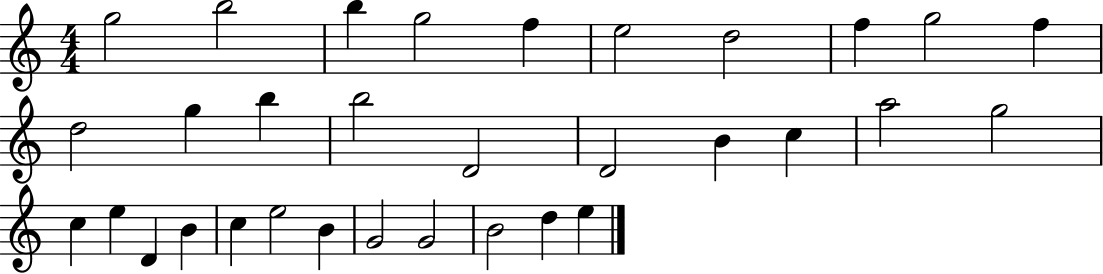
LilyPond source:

{
  \clef treble
  \numericTimeSignature
  \time 4/4
  \key c \major
  g''2 b''2 | b''4 g''2 f''4 | e''2 d''2 | f''4 g''2 f''4 | \break d''2 g''4 b''4 | b''2 d'2 | d'2 b'4 c''4 | a''2 g''2 | \break c''4 e''4 d'4 b'4 | c''4 e''2 b'4 | g'2 g'2 | b'2 d''4 e''4 | \break \bar "|."
}